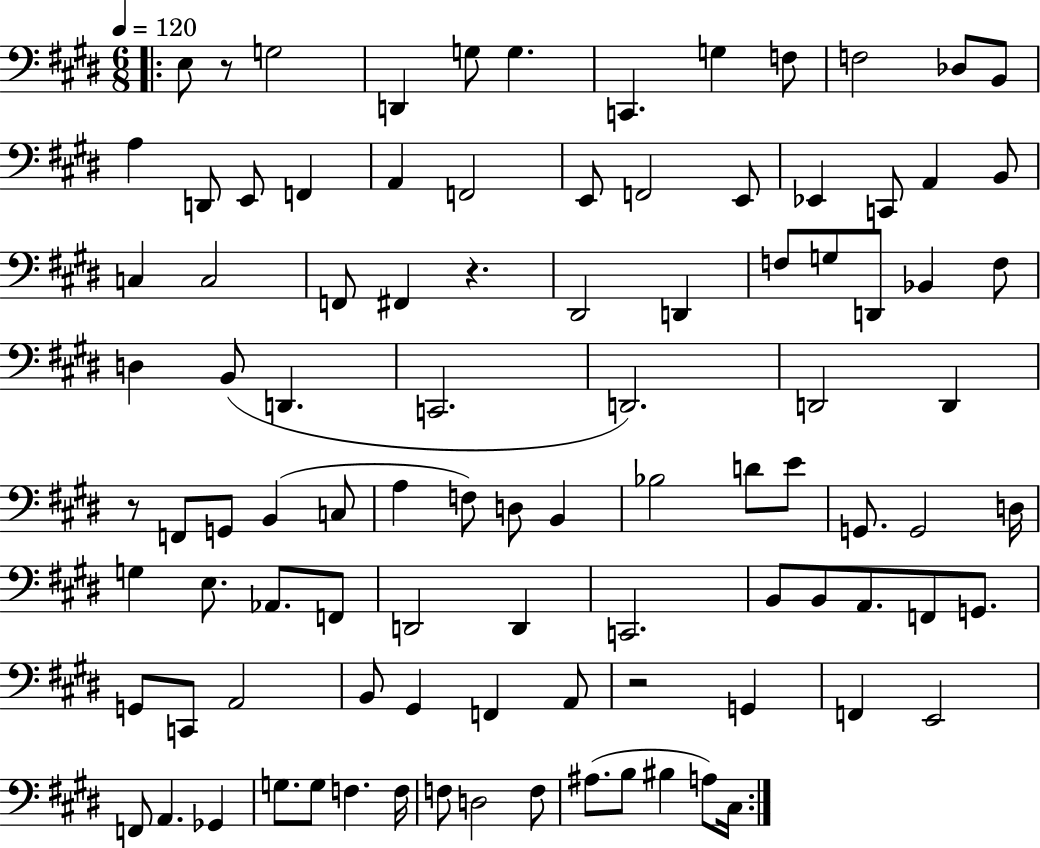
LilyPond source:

{
  \clef bass
  \numericTimeSignature
  \time 6/8
  \key e \major
  \tempo 4 = 120
  \repeat volta 2 { \bar ".|:" e8 r8 g2 | d,4 g8 g4. | c,4. g4 f8 | f2 des8 b,8 | \break a4 d,8 e,8 f,4 | a,4 f,2 | e,8 f,2 e,8 | ees,4 c,8 a,4 b,8 | \break c4 c2 | f,8 fis,4 r4. | dis,2 d,4 | f8 g8 d,8 bes,4 f8 | \break d4 b,8( d,4. | c,2. | d,2.) | d,2 d,4 | \break r8 f,8 g,8 b,4( c8 | a4 f8) d8 b,4 | bes2 d'8 e'8 | g,8. g,2 d16 | \break g4 e8. aes,8. f,8 | d,2 d,4 | c,2. | b,8 b,8 a,8. f,8 g,8. | \break g,8 c,8 a,2 | b,8 gis,4 f,4 a,8 | r2 g,4 | f,4 e,2 | \break f,8 a,4. ges,4 | g8. g8 f4. f16 | f8 d2 f8 | ais8.( b8 bis4 a8) cis16 | \break }
}